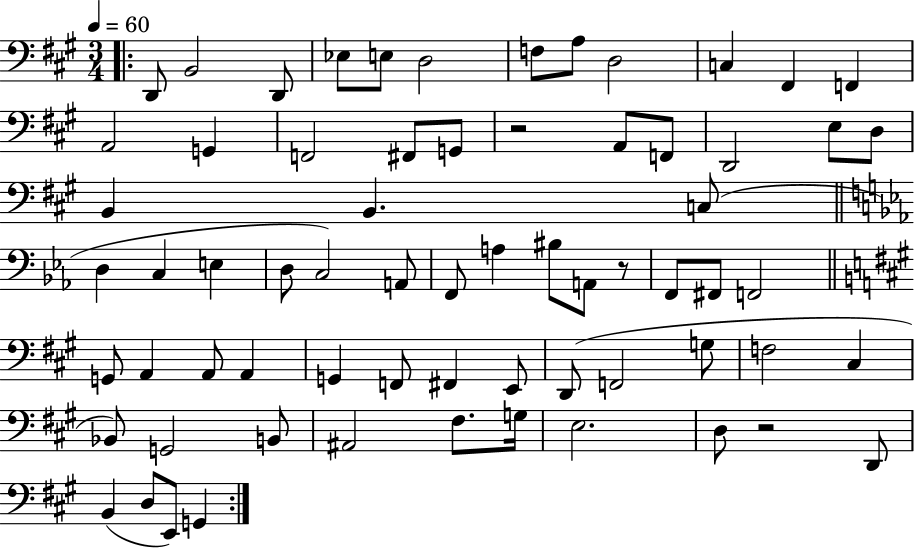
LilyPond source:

{
  \clef bass
  \numericTimeSignature
  \time 3/4
  \key a \major
  \tempo 4 = 60
  \repeat volta 2 { \bar ".|:" d,8 b,2 d,8 | ees8 e8 d2 | f8 a8 d2 | c4 fis,4 f,4 | \break a,2 g,4 | f,2 fis,8 g,8 | r2 a,8 f,8 | d,2 e8 d8 | \break b,4 b,4. c8( | \bar "||" \break \key ees \major d4 c4 e4 | d8 c2) a,8 | f,8 a4 bis8 a,8 r8 | f,8 fis,8 f,2 | \break \bar "||" \break \key a \major g,8 a,4 a,8 a,4 | g,4 f,8 fis,4 e,8 | d,8( f,2 g8 | f2 cis4 | \break bes,8) g,2 b,8 | ais,2 fis8. g16 | e2. | d8 r2 d,8 | \break b,4( d8 e,8) g,4 | }
}